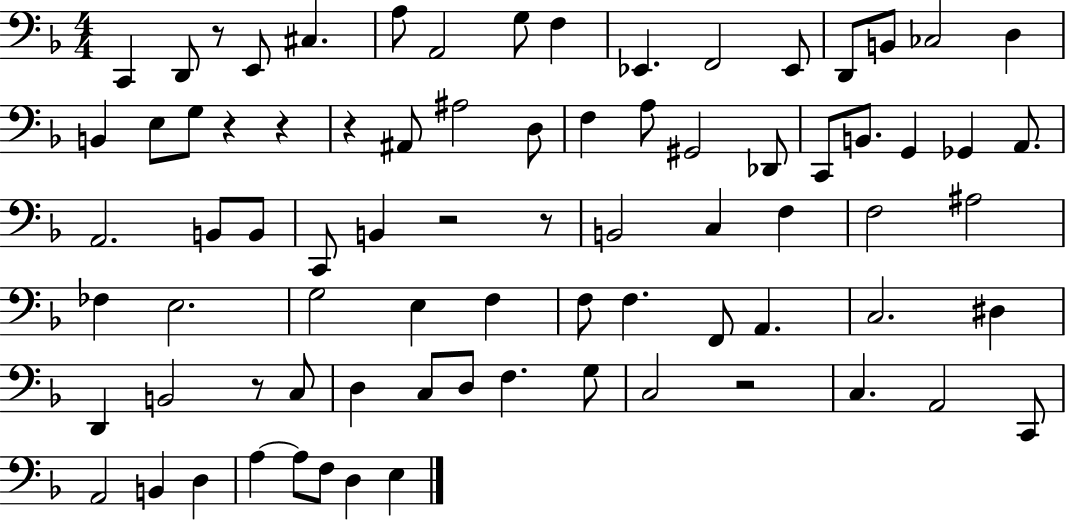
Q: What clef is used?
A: bass